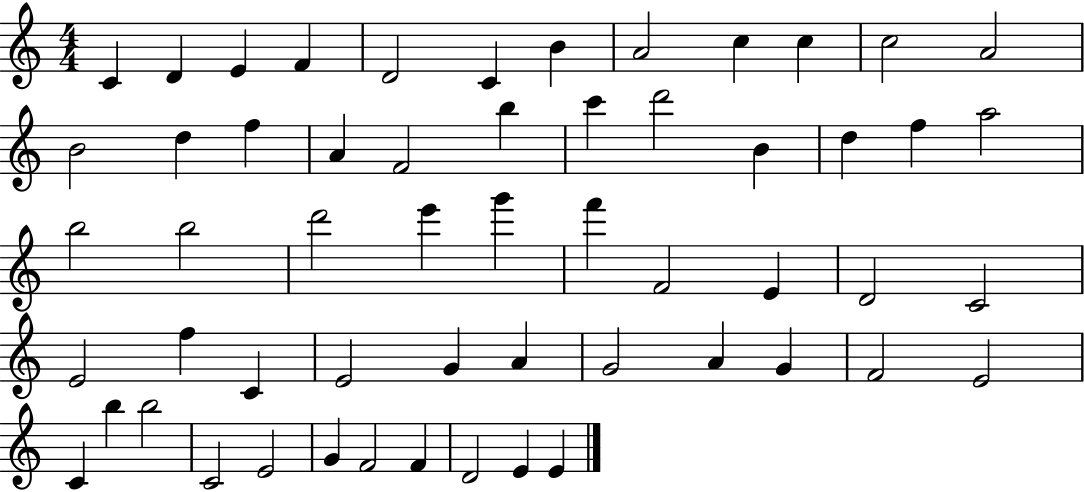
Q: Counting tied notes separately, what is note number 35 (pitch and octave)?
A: E4